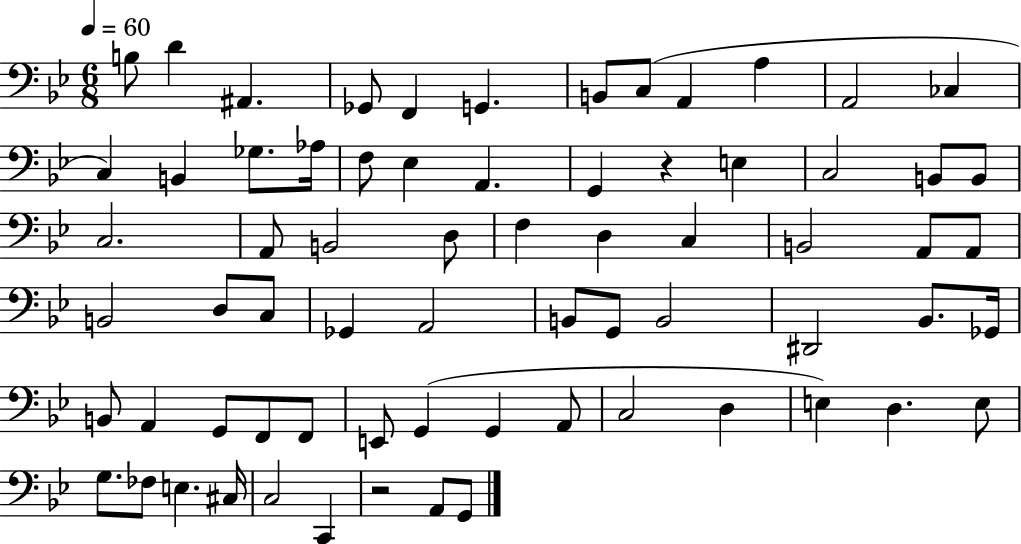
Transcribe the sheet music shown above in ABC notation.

X:1
T:
M:6/8
L:1/8
Q:1/4=60
K:Bb clef=bass
=B, D2 ^A,,3 | _G,, F,,2 =G,,3 | =B,, (C, A,,2 A,2 | A,,4 _C,2 |
C,2) =B,,2 _G,3/2 _A,/2 | F, E,2 A,,3 | G,,2 z2 =E,2 | C,4 =B,, =B,, |
C,6 | A,, =B,,4 D, | F,2 D,2 C,2 | =B,,4 A,, A,, |
=B,,4 D, C, | _G,,2 A,,4 | =B,, G,, =B,,4 | ^D,,4 B,,3/2 _G,,/2 |
=B,, A,,2 G,, F,, F,, | =E,, (G,,2 G,,2 A,, | C,4 D,2 | =E,2) D,3 =E, |
G,3/2 _F, =E,3 ^C,/2 | C,4 C,,2 | z4 A,, G,, |]